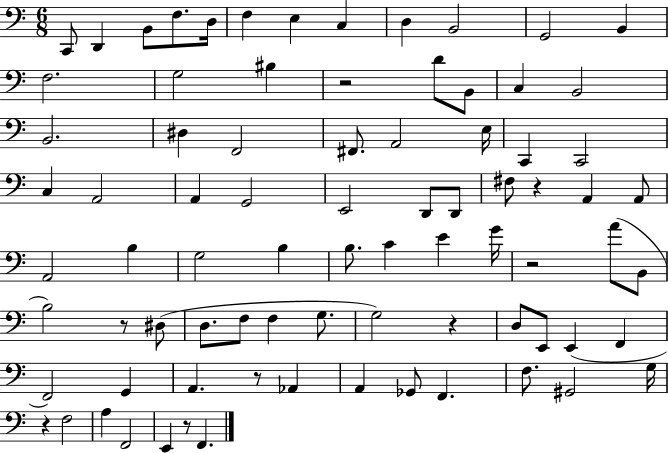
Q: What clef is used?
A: bass